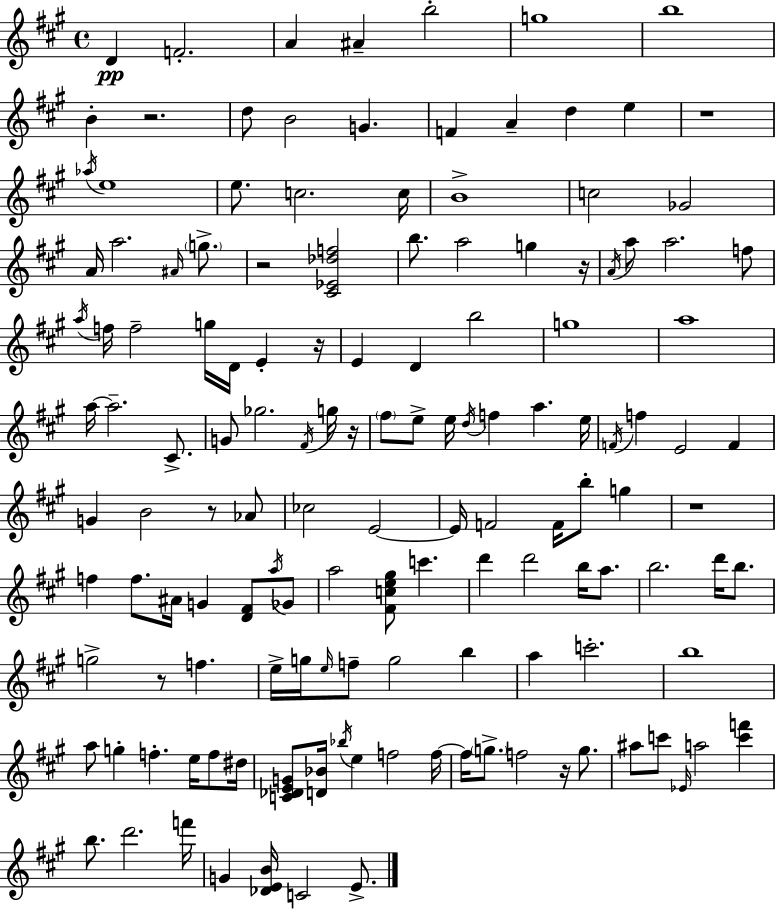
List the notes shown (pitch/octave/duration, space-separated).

D4/q F4/h. A4/q A#4/q B5/h G5/w B5/w B4/q R/h. D5/e B4/h G4/q. F4/q A4/q D5/q E5/q R/w {Ab5/s} E5/w E5/e. C5/h. C5/s B4/w C5/h Gb4/h A4/s A5/h. {A#4/s} G5/e. R/h [C#4,Eb4,Db5,F5]/h B5/e. A5/h G5/q R/s {A4/s} A5/e A5/h. F5/e {A5/s} F5/s F5/h G5/s D4/s E4/q R/s E4/q D4/q B5/h G5/w A5/w A5/s A5/h. C#4/e. G4/e Gb5/h. {F#4/s} G5/s R/s F#5/e E5/e E5/s {D5/s} F5/q A5/q. E5/s {F4/s} F5/q E4/h F4/q G4/q B4/h R/e Ab4/e Cb5/h E4/h E4/s F4/h F4/s B5/e G5/q R/w F5/q F5/e. A#4/s G4/q [D4,F#4]/e {A5/s} Gb4/e A5/h [F#4,C5,E5,G#5]/e C6/q. D6/q D6/h B5/s A5/e. B5/h. D6/s B5/e. G5/h R/e F5/q. E5/s G5/s {E5/s} F5/e G5/h B5/q A5/q C6/h. B5/w A5/e G5/q F5/q. E5/s F5/e D#5/s [C4,Db4,E4,G4]/e [D4,Bb4]/s {Bb5/s} E5/q F5/h F5/s F5/s G5/e. F5/h R/s G5/e. A#5/e C6/e {Eb4/s} A5/h [C6,F6]/q B5/e. D6/h. F6/s G4/q [Db4,E4,B4]/s C4/h E4/e.